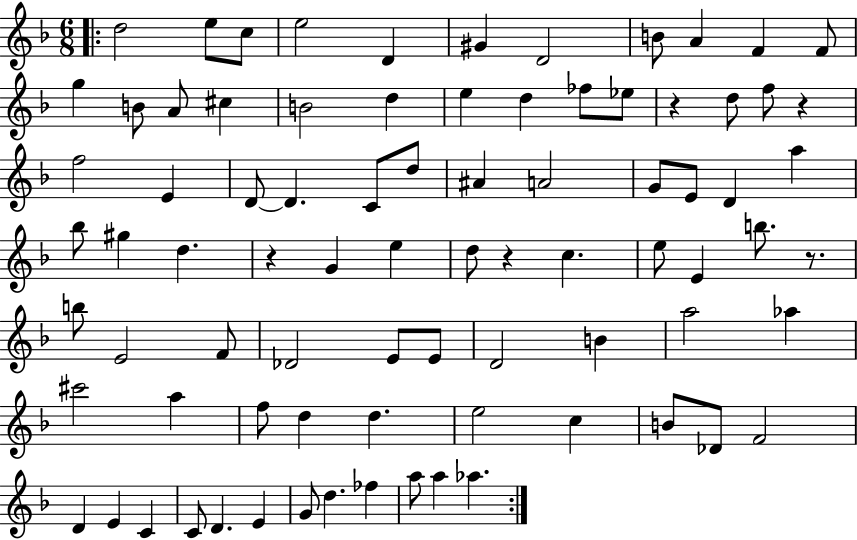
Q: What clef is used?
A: treble